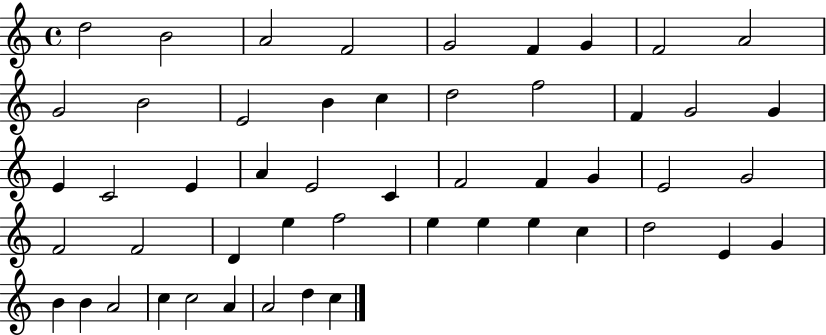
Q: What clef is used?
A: treble